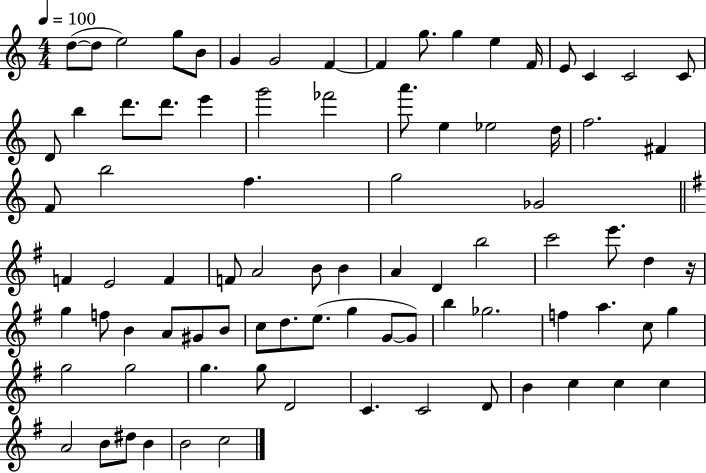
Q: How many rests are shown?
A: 1